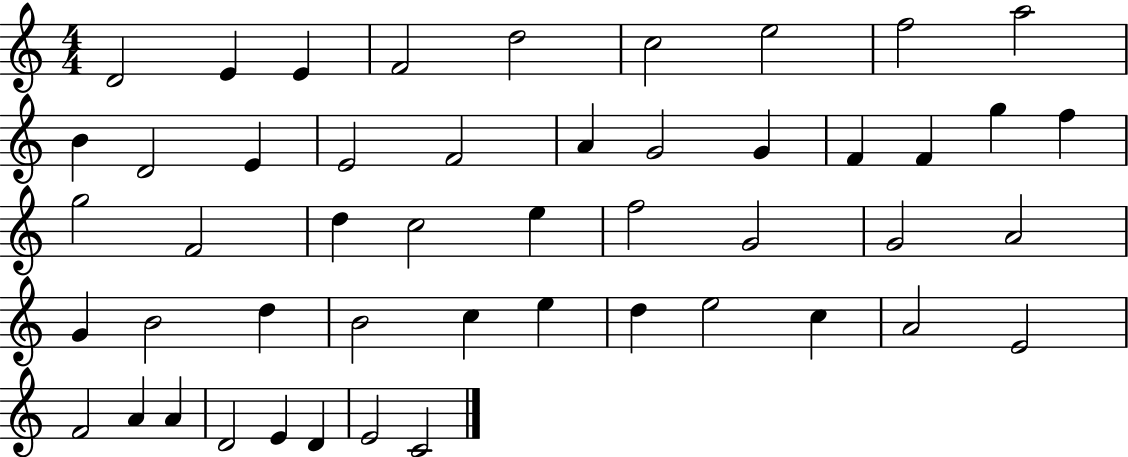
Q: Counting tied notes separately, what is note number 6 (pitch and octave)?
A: C5